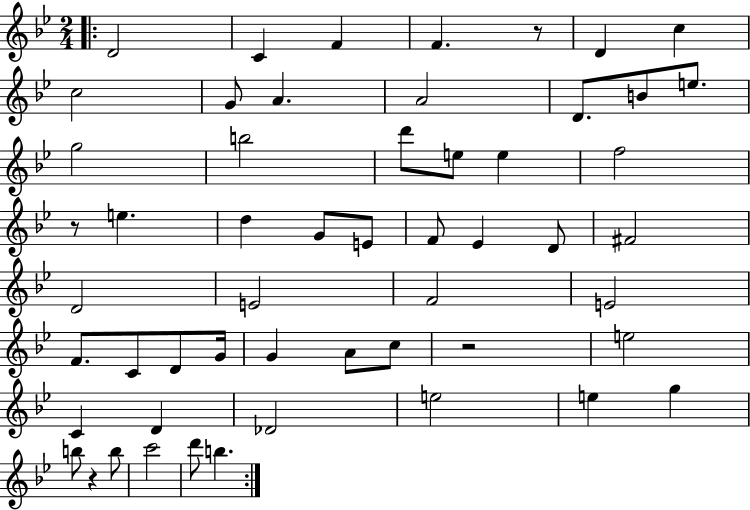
X:1
T:
M:2/4
L:1/8
K:Bb
|: D4 | C2 F2 | F3 z | D2 c2 |
c4 | G A3 | A4 | D3/2 =B =e3/2 |
g4 | =b4 | d' =e =e2 | f4 |
z =e3 | d2 G =E | F E2 D | ^F4 |
D4 | =E4 | F4 | =E4 |
F3/2 C D G/2 | G2 A c | z4 | =e4 |
C2 D2 | _D4 | =e4 | =e2 g2 |
=b z2 =b | c'4 | d' =b3 :|